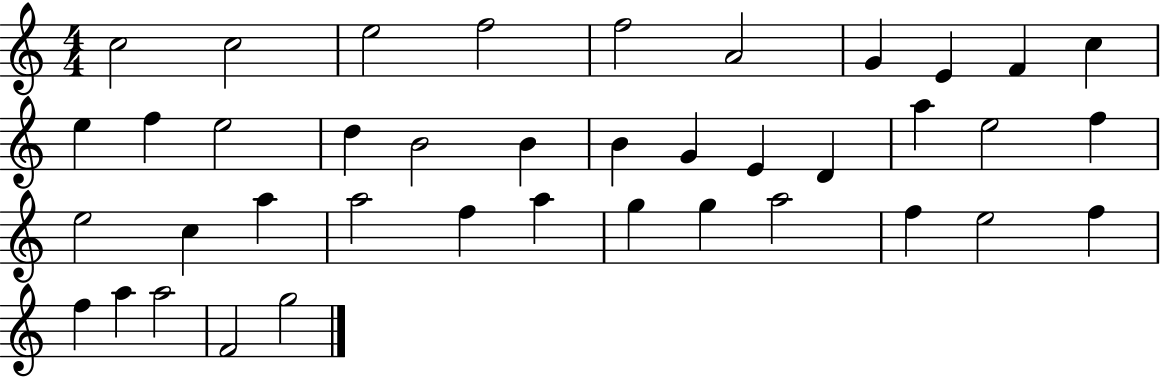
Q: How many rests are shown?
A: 0